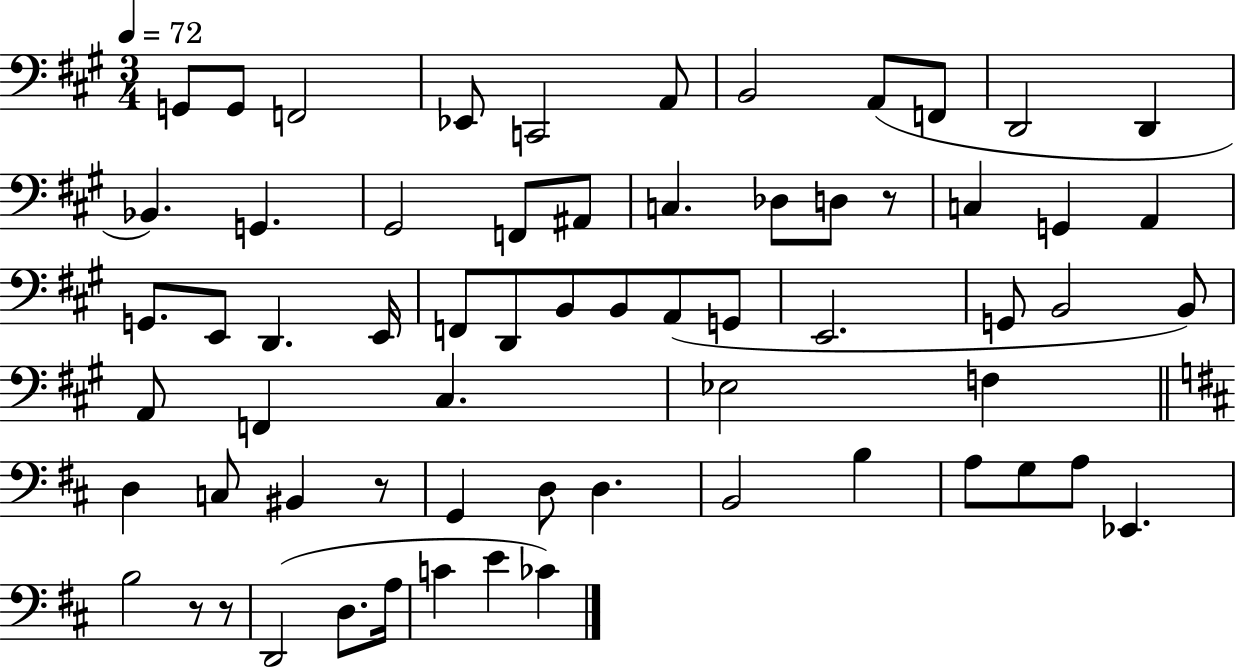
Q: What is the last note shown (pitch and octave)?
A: Cb4